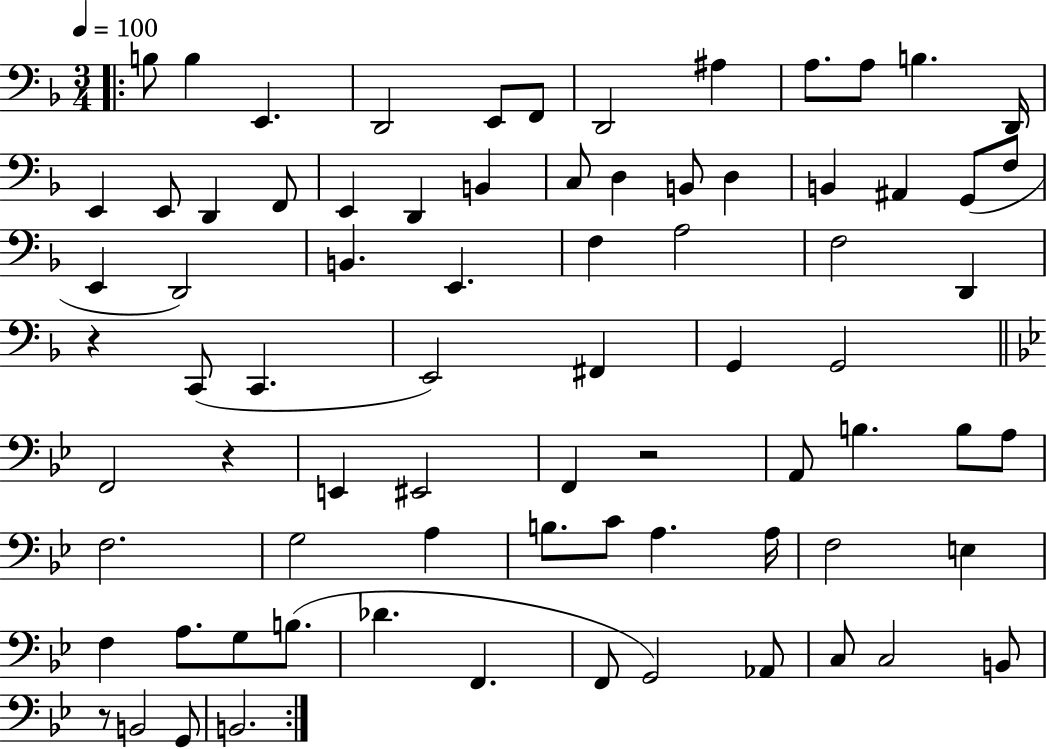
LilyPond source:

{
  \clef bass
  \numericTimeSignature
  \time 3/4
  \key f \major
  \tempo 4 = 100
  \repeat volta 2 { \bar ".|:" b8 b4 e,4. | d,2 e,8 f,8 | d,2 ais4 | a8. a8 b4. d,16 | \break e,4 e,8 d,4 f,8 | e,4 d,4 b,4 | c8 d4 b,8 d4 | b,4 ais,4 g,8( f8 | \break e,4 d,2) | b,4. e,4. | f4 a2 | f2 d,4 | \break r4 c,8( c,4. | e,2) fis,4 | g,4 g,2 | \bar "||" \break \key bes \major f,2 r4 | e,4 eis,2 | f,4 r2 | a,8 b4. b8 a8 | \break f2. | g2 a4 | b8. c'8 a4. a16 | f2 e4 | \break f4 a8. g8 b8.( | des'4. f,4. | f,8 g,2) aes,8 | c8 c2 b,8 | \break r8 b,2 g,8 | b,2. | }
}